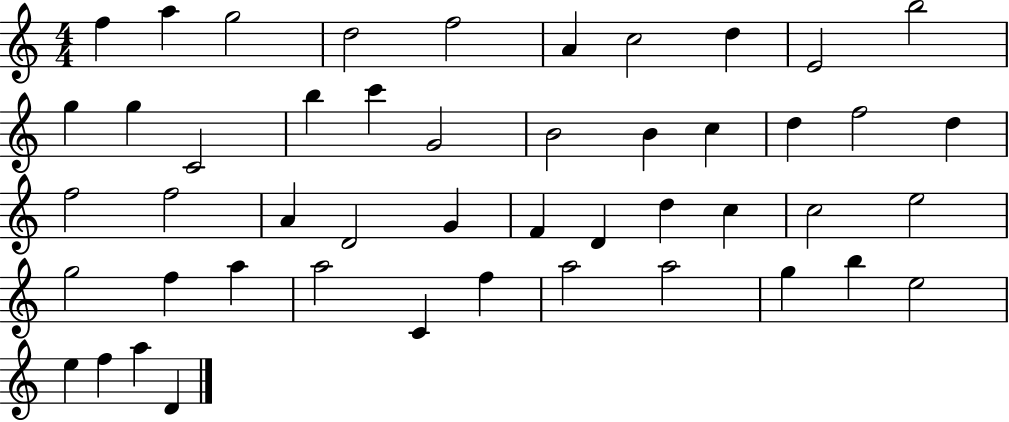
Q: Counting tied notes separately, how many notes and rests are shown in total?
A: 48